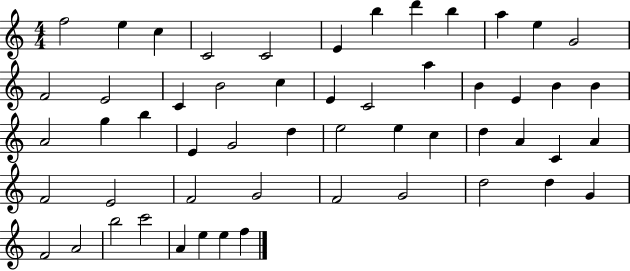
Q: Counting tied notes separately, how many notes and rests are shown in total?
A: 54